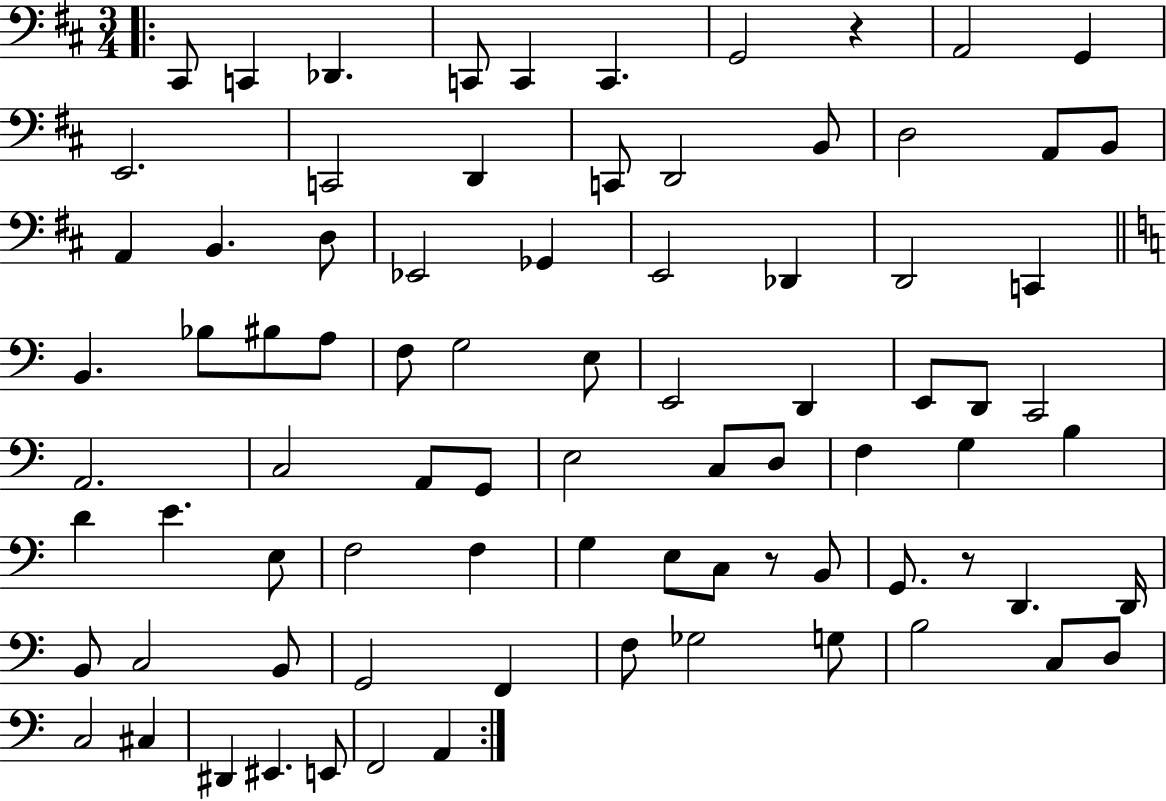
C#2/e C2/q Db2/q. C2/e C2/q C2/q. G2/h R/q A2/h G2/q E2/h. C2/h D2/q C2/e D2/h B2/e D3/h A2/e B2/e A2/q B2/q. D3/e Eb2/h Gb2/q E2/h Db2/q D2/h C2/q B2/q. Bb3/e B#3/e A3/e F3/e G3/h E3/e E2/h D2/q E2/e D2/e C2/h A2/h. C3/h A2/e G2/e E3/h C3/e D3/e F3/q G3/q B3/q D4/q E4/q. E3/e F3/h F3/q G3/q E3/e C3/e R/e B2/e G2/e. R/e D2/q. D2/s B2/e C3/h B2/e G2/h F2/q F3/e Gb3/h G3/e B3/h C3/e D3/e C3/h C#3/q D#2/q E#2/q. E2/e F2/h A2/q